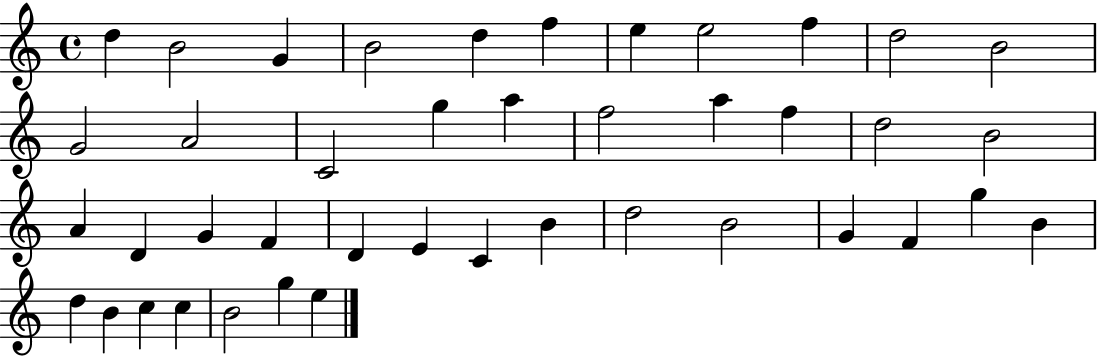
X:1
T:
M:C
L:1/8
K:C
d2 B4 G2 | B4 d2 f2 | e2 e4 f2 | d4 B4 |
G4 A4 | C4 g2 a2 | f4 a2 f2 | d4 B4 |
A2 D2 G2 F2 | D2 E2 C2 B2 | d4 B4 | G2 F2 g2 B2 |
d2 B2 c2 c2 | B4 g2 e2 |]